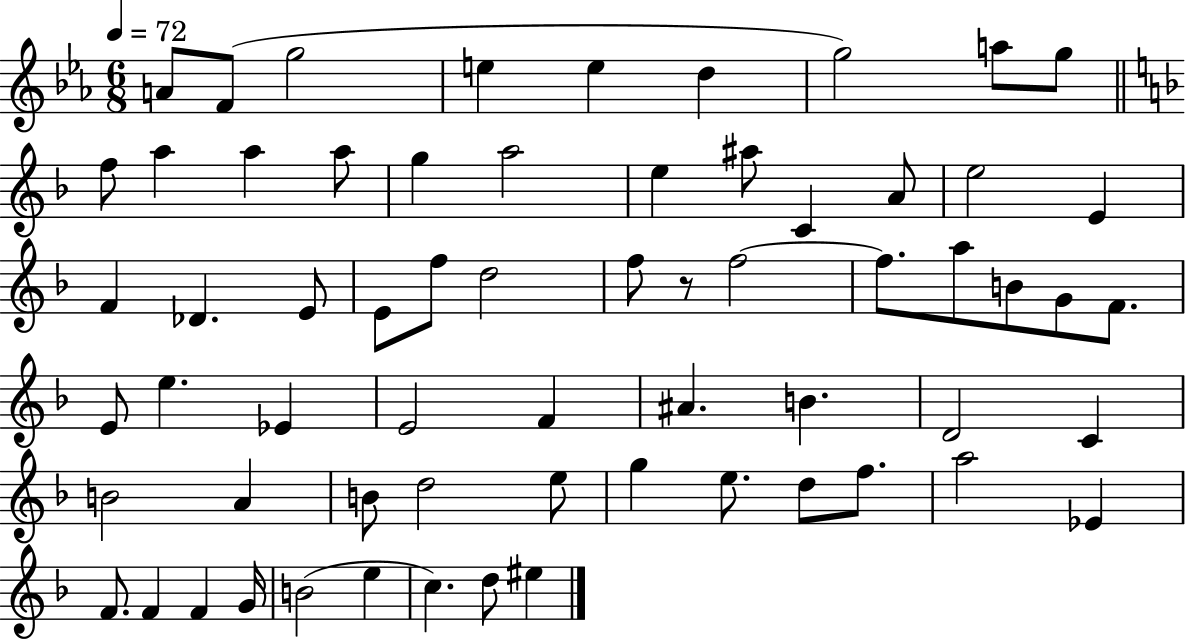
{
  \clef treble
  \numericTimeSignature
  \time 6/8
  \key ees \major
  \tempo 4 = 72
  a'8 f'8( g''2 | e''4 e''4 d''4 | g''2) a''8 g''8 | \bar "||" \break \key d \minor f''8 a''4 a''4 a''8 | g''4 a''2 | e''4 ais''8 c'4 a'8 | e''2 e'4 | \break f'4 des'4. e'8 | e'8 f''8 d''2 | f''8 r8 f''2~ | f''8. a''8 b'8 g'8 f'8. | \break e'8 e''4. ees'4 | e'2 f'4 | ais'4. b'4. | d'2 c'4 | \break b'2 a'4 | b'8 d''2 e''8 | g''4 e''8. d''8 f''8. | a''2 ees'4 | \break f'8. f'4 f'4 g'16 | b'2( e''4 | c''4.) d''8 eis''4 | \bar "|."
}